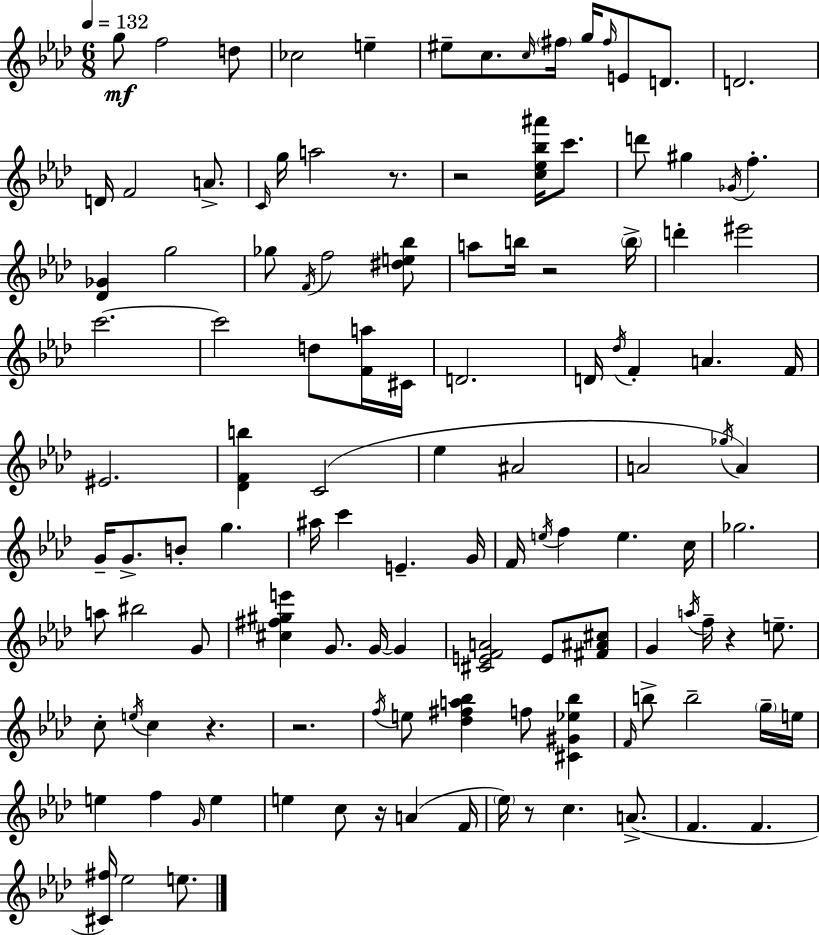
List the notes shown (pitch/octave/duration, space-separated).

G5/e F5/h D5/e Cb5/h E5/q E#5/e C5/e. {C5/s} F#5/s G5/s {F#5/s} E4/e D4/e. D4/h. D4/s F4/h A4/e. {C4/s} G5/s A5/h R/e. R/h [C5,Eb5,Bb5,A#6]/s C6/e. D6/e G#5/q {Gb4/s} F5/q. [Db4,Gb4]/q G5/h Gb5/e {F4/s} F5/h [D#5,E5,Bb5]/e A5/e B5/s R/h B5/s D6/q E#6/h C6/h. C6/h D5/e [F4,A5]/s C#4/s D4/h. D4/s {Db5/s} F4/q A4/q. F4/s E#4/h. [Db4,F4,B5]/q C4/h Eb5/q A#4/h A4/h {Gb5/s} A4/q G4/s G4/e. B4/e G5/q. A#5/s C6/q E4/q. G4/s F4/s {E5/s} F5/q E5/q. C5/s Gb5/h. A5/e B#5/h G4/e [C#5,F#5,G#5,E6]/q G4/e. G4/s G4/q [C#4,E4,F4,A4]/h E4/e [F#4,A#4,C#5]/e G4/q {A5/s} F5/s R/q E5/e. C5/e {E5/s} C5/q R/q. R/h. {F5/s} E5/e [Db5,F#5,A5,Bb5]/q F5/e [C#4,G#4,Eb5,Bb5]/q {F4/s} B5/e B5/h G5/s E5/s E5/q F5/q {G4/s} E5/q E5/q C5/e R/s A4/q F4/s Eb5/s R/e C5/q. A4/e. F4/q. F4/q. [C#4,F#5]/s Eb5/h E5/e.